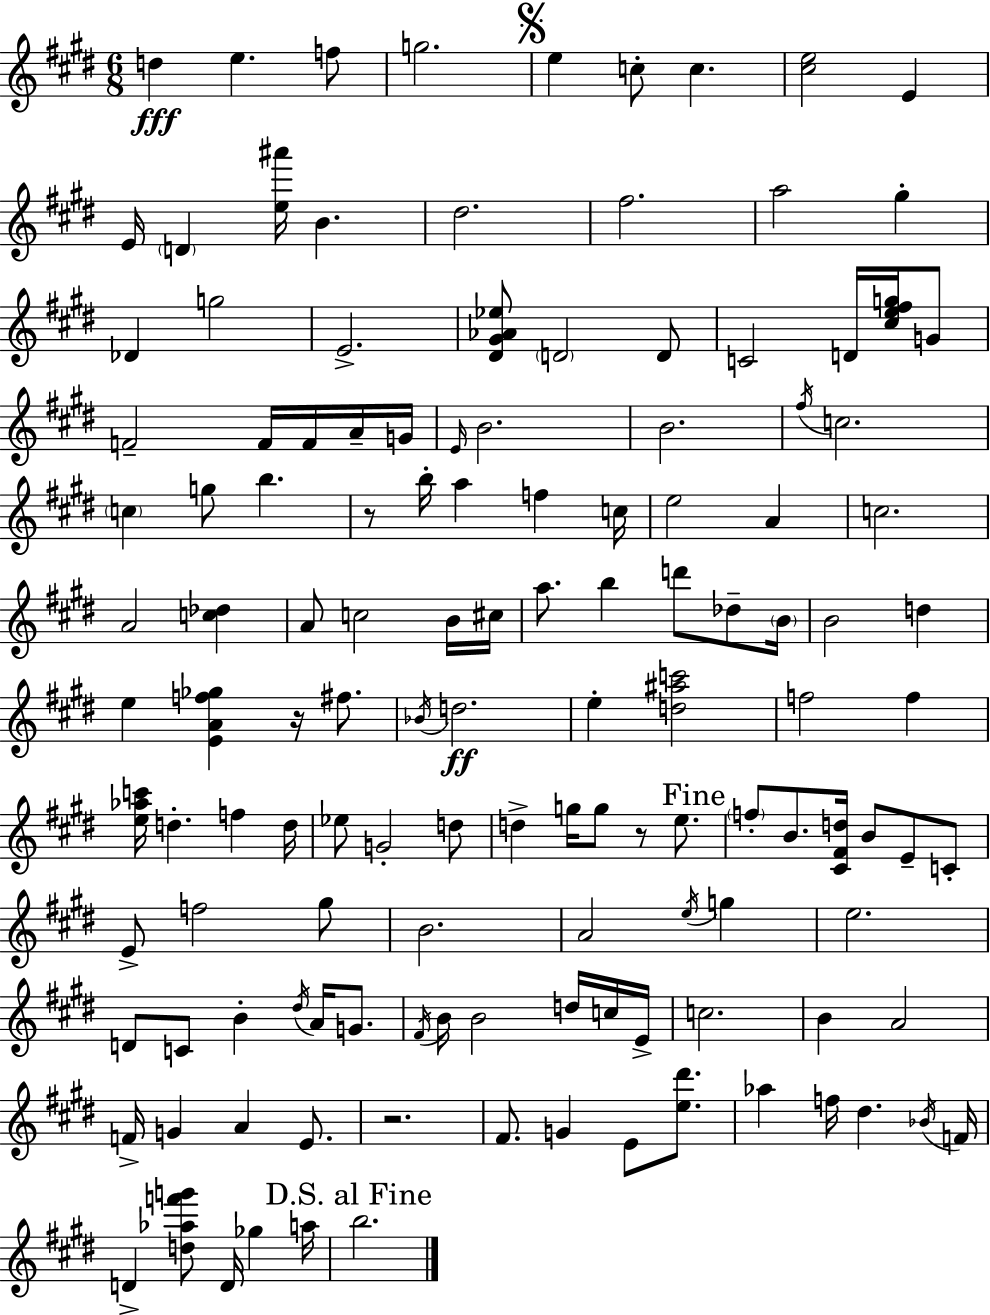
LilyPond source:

{
  \clef treble
  \numericTimeSignature
  \time 6/8
  \key e \major
  d''4\fff e''4. f''8 | g''2. | \mark \markup { \musicglyph "scripts.segno" } e''4 c''8-. c''4. | <cis'' e''>2 e'4 | \break e'16 \parenthesize d'4 <e'' ais'''>16 b'4. | dis''2. | fis''2. | a''2 gis''4-. | \break des'4 g''2 | e'2.-> | <dis' gis' aes' ees''>8 \parenthesize d'2 d'8 | c'2 d'16 <cis'' e'' fis'' g''>16 g'8 | \break f'2-- f'16 f'16 a'16-- g'16 | \grace { e'16 } b'2. | b'2. | \acciaccatura { fis''16 } c''2. | \break \parenthesize c''4 g''8 b''4. | r8 b''16-. a''4 f''4 c''16 | e''2 a'4 | c''2. | \break a'2 <c'' des''>4 | a'8 c''2 b'16 cis''16 | a''8. b''4 d'''8 des''8-- \parenthesize b'16 | b'2 d''4 | \break e''4 <e' a' f'' ges''>4 r16 fis''8. | \acciaccatura { bes'16 } d''2.\ff | e''4-. <d'' ais'' c'''>2 | f''2 f''4 | \break <e'' aes'' c'''>16 d''4.-. f''4 d''16 | ees''8 g'2-. d''8 | d''4-> g''16 g''8 r8 e''8. | \once \override Score.RehearsalMark.break-visibility = #begin-of-line-invisible \once \override Score.RehearsalMark.self-alignment-X = #RIGHT \mark "Fine" \parenthesize f''8-. b'8. <cis' fis' d''>16 b'8 e'8-- c'8-. | \break e'8-> f''2 gis''8 | b'2. | a'2 \acciaccatura { e''16 } g''4 | e''2. | \break d'8 c'8 b'4-. \acciaccatura { dis''16 } a'16 g'8. | \acciaccatura { fis'16 } b'16 b'2 d''16 c''16 e'16-> | c''2. | b'4 a'2 | \break f'16-> g'4 a'4 e'8. | r2. | fis'8. g'4 e'8 <e'' dis'''>8. | aes''4 f''16 dis''4. \acciaccatura { bes'16 } f'16 | \break d'4-> <d'' aes'' f''' g'''>8 d'16 ges''4 a''16 | b''2. | \once \override Score.RehearsalMark.break-visibility = #begin-of-line-invisible \once \override Score.RehearsalMark.self-alignment-X = #RIGHT \mark "D.S. al Fine" \bar "|."
}